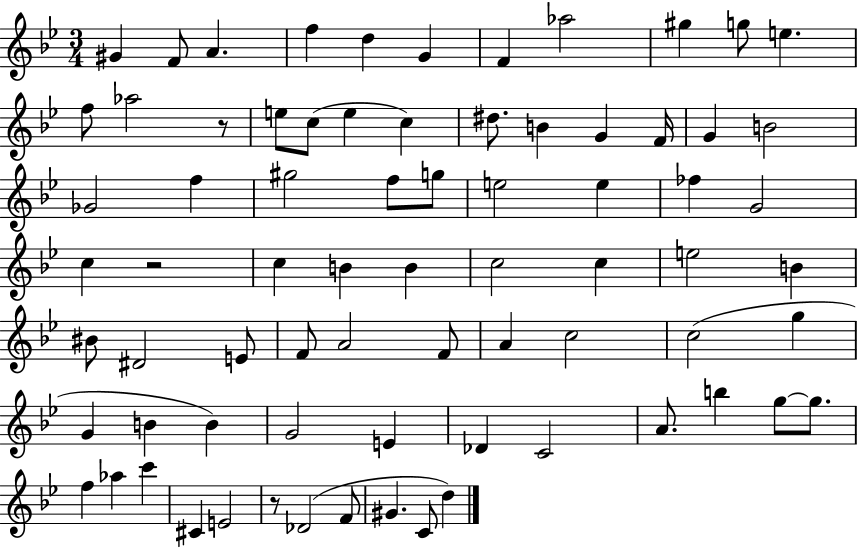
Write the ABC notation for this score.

X:1
T:
M:3/4
L:1/8
K:Bb
^G2 F A3 | f2 d2 G2 | F2 _a4 | ^g2 =g =e3 |
f _a4 z | =e (c =e2 c2) | ^d3/2 =B2 G2 F/2 | G2 =B4 |
_G4 f2 | ^g4 f =g | =e4 =e2 | _f2 G4 |
c2 z4 | c2 =B2 =B2 | c4 c2 | =e4 =B2 |
^B ^D4 =E | F A4 F | A2 c4 | (c4 g2 |
G2 =B2 =B2) | G4 =E2 | _D2 C4 | A3/2 =b2 g- g3/2 |
f2 _a2 c'2 | ^C2 =E4 | z (_D4 F | ^G3 C d2) |]